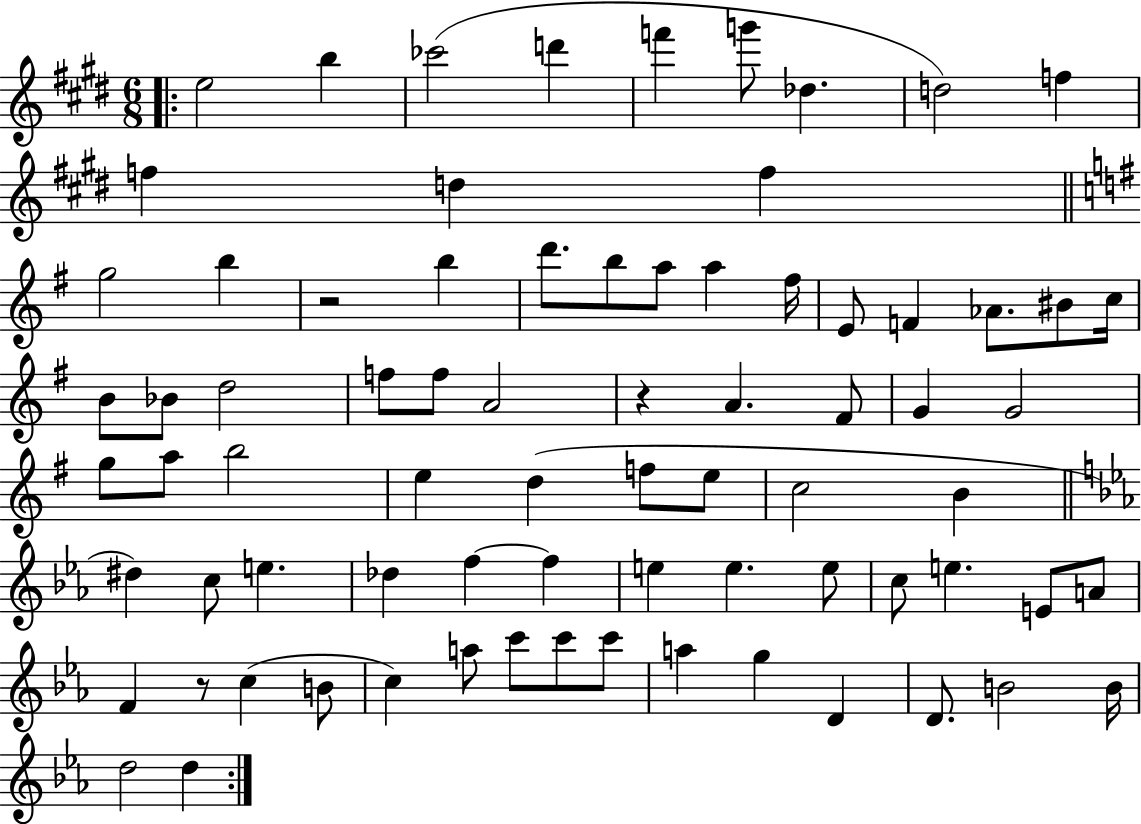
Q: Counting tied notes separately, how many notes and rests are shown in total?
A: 76